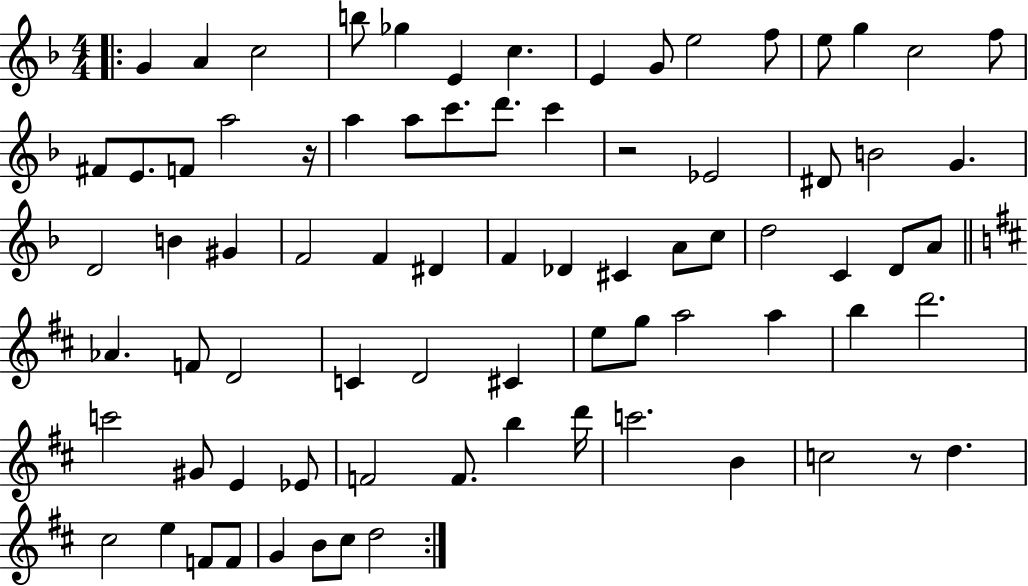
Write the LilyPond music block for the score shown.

{
  \clef treble
  \numericTimeSignature
  \time 4/4
  \key f \major
  \repeat volta 2 { \bar ".|:" g'4 a'4 c''2 | b''8 ges''4 e'4 c''4. | e'4 g'8 e''2 f''8 | e''8 g''4 c''2 f''8 | \break fis'8 e'8. f'8 a''2 r16 | a''4 a''8 c'''8. d'''8. c'''4 | r2 ees'2 | dis'8 b'2 g'4. | \break d'2 b'4 gis'4 | f'2 f'4 dis'4 | f'4 des'4 cis'4 a'8 c''8 | d''2 c'4 d'8 a'8 | \break \bar "||" \break \key b \minor aes'4. f'8 d'2 | c'4 d'2 cis'4 | e''8 g''8 a''2 a''4 | b''4 d'''2. | \break c'''2 gis'8 e'4 ees'8 | f'2 f'8. b''4 d'''16 | c'''2. b'4 | c''2 r8 d''4. | \break cis''2 e''4 f'8 f'8 | g'4 b'8 cis''8 d''2 | }
}